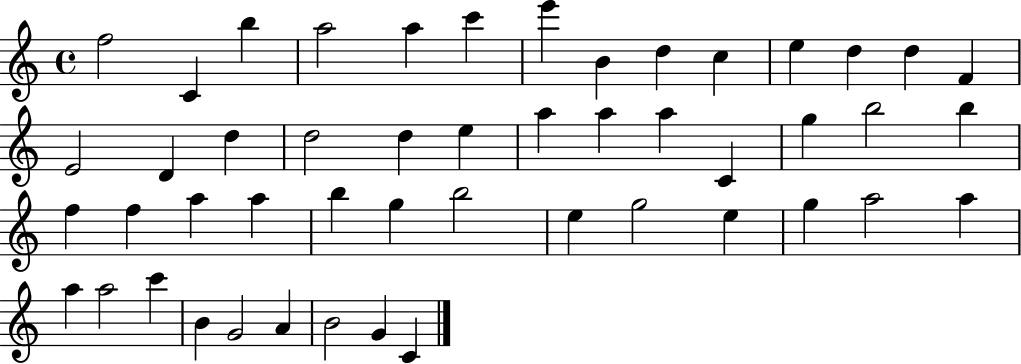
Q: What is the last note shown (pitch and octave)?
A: C4